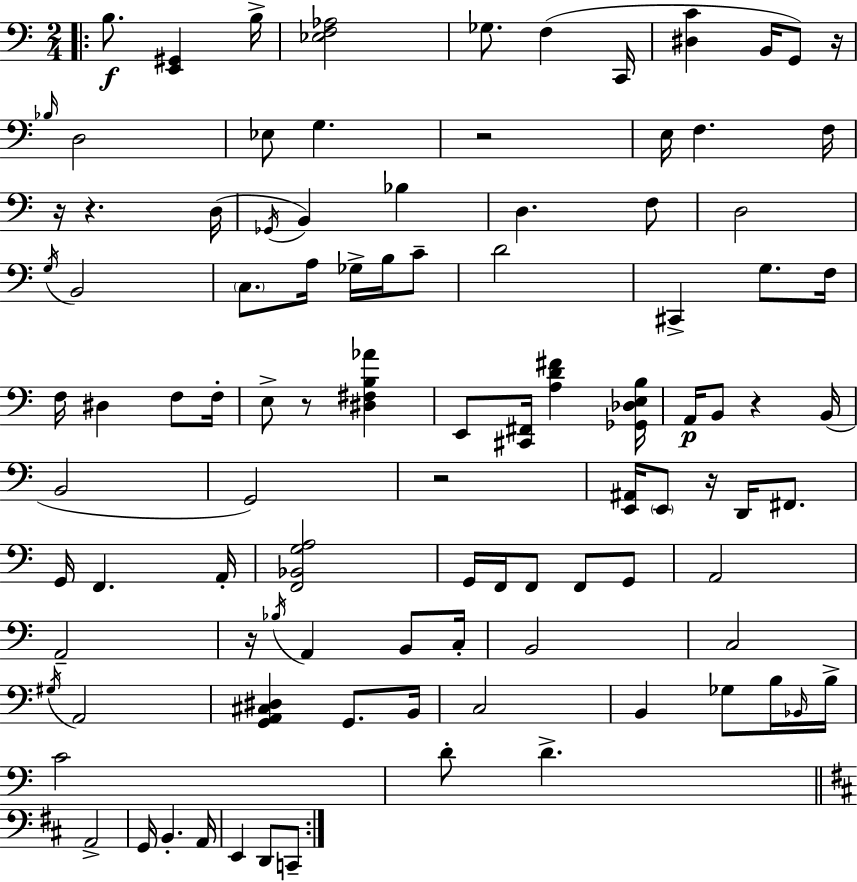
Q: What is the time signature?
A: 2/4